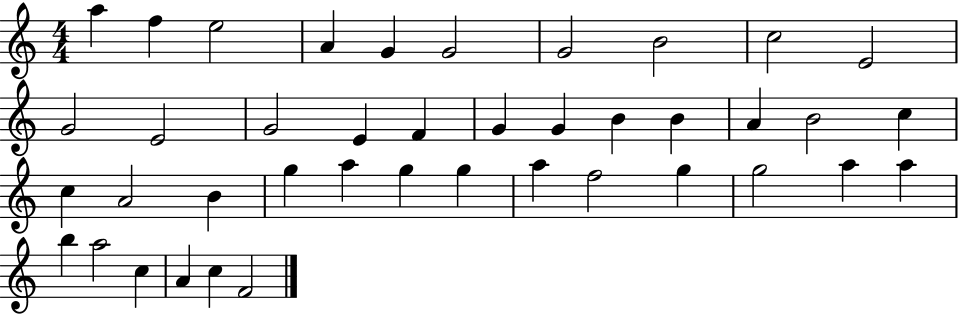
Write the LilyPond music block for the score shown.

{
  \clef treble
  \numericTimeSignature
  \time 4/4
  \key c \major
  a''4 f''4 e''2 | a'4 g'4 g'2 | g'2 b'2 | c''2 e'2 | \break g'2 e'2 | g'2 e'4 f'4 | g'4 g'4 b'4 b'4 | a'4 b'2 c''4 | \break c''4 a'2 b'4 | g''4 a''4 g''4 g''4 | a''4 f''2 g''4 | g''2 a''4 a''4 | \break b''4 a''2 c''4 | a'4 c''4 f'2 | \bar "|."
}